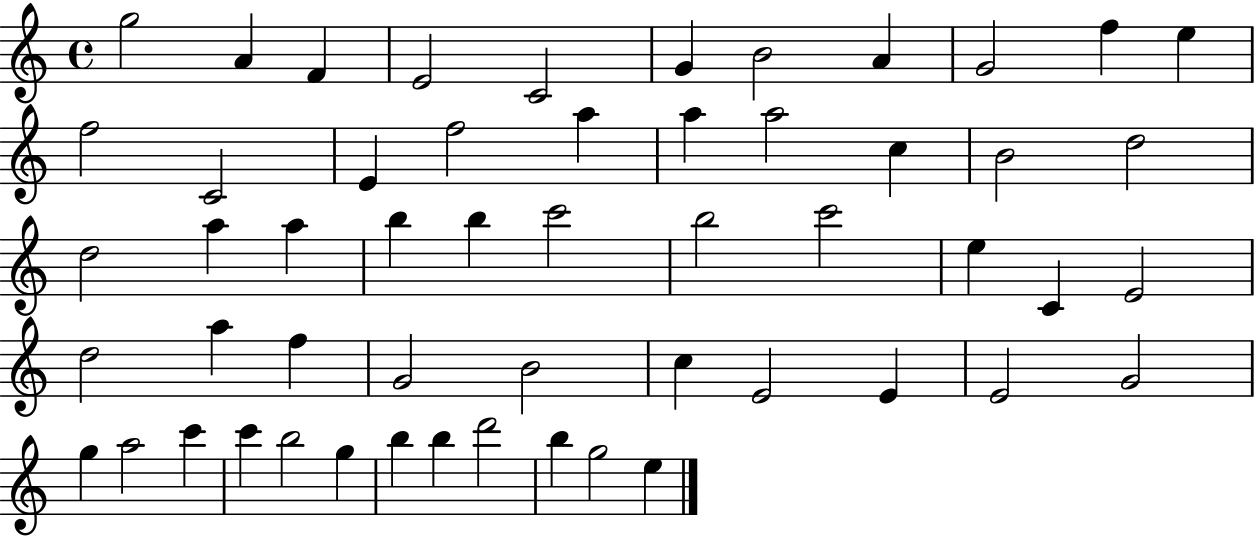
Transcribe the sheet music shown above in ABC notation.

X:1
T:
M:C
L:1/8
K:C
g4 A2 F2 | E4 C4 | G2 B4 A2 | G4 f2 e2 |
f4 C4 | E2 f4 a2 | a2 a4 c2 | B4 d4 |
d4 a2 a2 | b2 b2 c'4 | b4 c'4 | e2 C2 E4 |
d4 a2 f2 | G4 B4 | c2 E4 E2 | E4 G4 |
g2 a4 c'2 | c'2 b4 g2 | b2 b2 d'4 | b2 g4 e2 |]